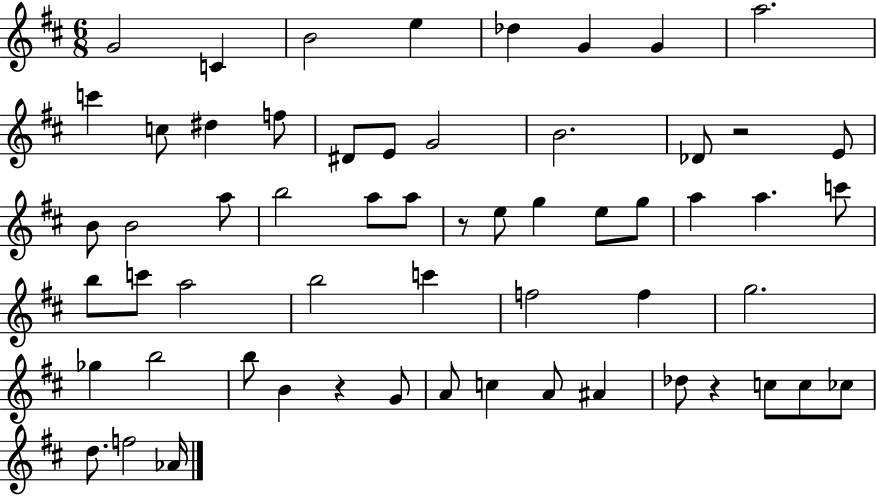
X:1
T:
M:6/8
L:1/8
K:D
G4 =C2 | B4 e2 | _d2 G2 G2 | a6 |
=c'2 =c ^d2 =f | ^D E G4 | B6 | _D z4 E |
B B4 a | b4 a a | z e g2 e g | a2 a3 =c' |
b =c' a4 | b4 =c'2 | =f4 =f2 | g6 |
_g2 b4 | b B2 z2 G | A =c2 A ^A2 | _d z2 =c =c _c |
d3/2 =f4 _A/2 |]